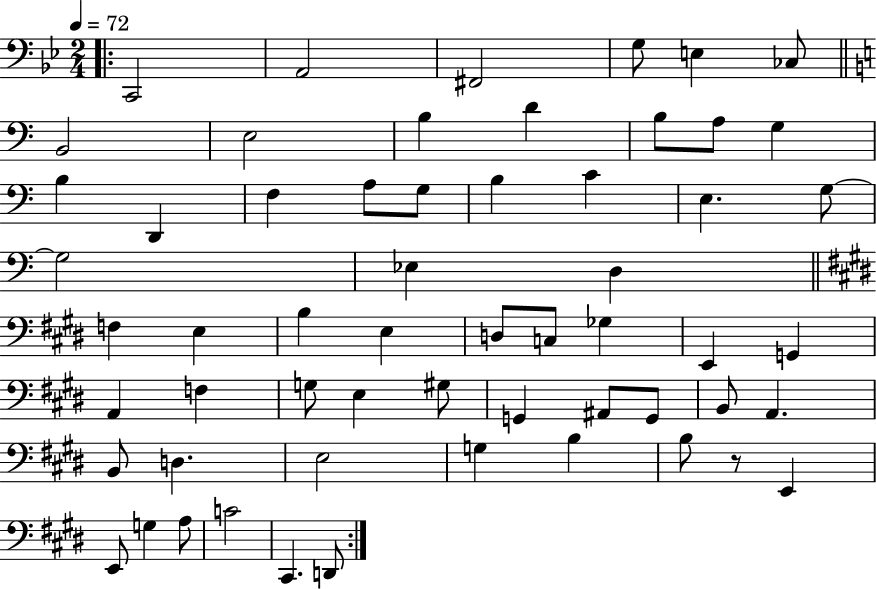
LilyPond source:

{
  \clef bass
  \numericTimeSignature
  \time 2/4
  \key bes \major
  \tempo 4 = 72
  \repeat volta 2 { \bar ".|:" c,2 | a,2 | fis,2 | g8 e4 ces8 | \break \bar "||" \break \key c \major b,2 | e2 | b4 d'4 | b8 a8 g4 | \break b4 d,4 | f4 a8 g8 | b4 c'4 | e4. g8~ | \break g2 | ees4 d4 | \bar "||" \break \key e \major f4 e4 | b4 e4 | d8 c8 ges4 | e,4 g,4 | \break a,4 f4 | g8 e4 gis8 | g,4 ais,8 g,8 | b,8 a,4. | \break b,8 d4. | e2 | g4 b4 | b8 r8 e,4 | \break e,8 g4 a8 | c'2 | cis,4. d,8 | }
}